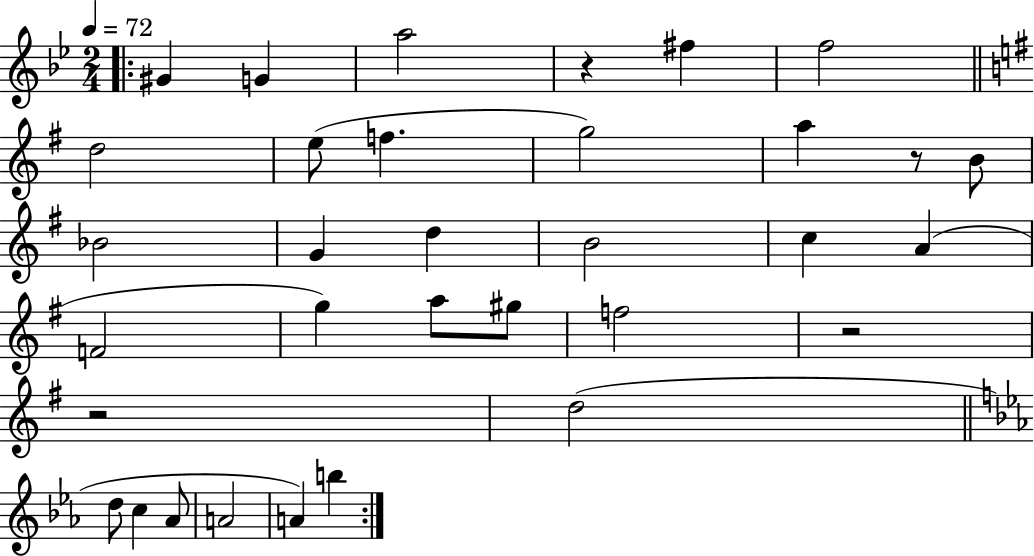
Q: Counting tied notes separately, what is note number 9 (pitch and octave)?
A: G5